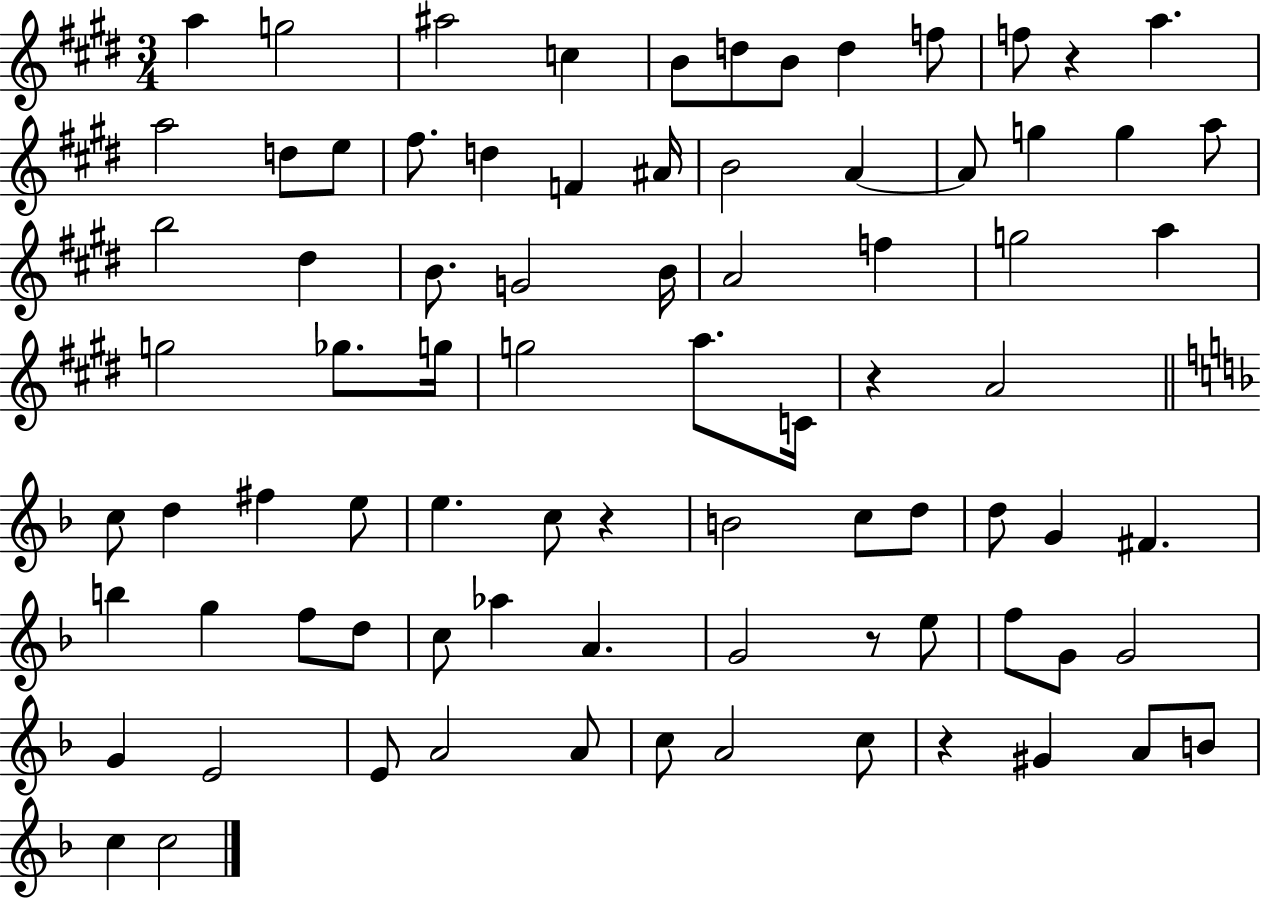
{
  \clef treble
  \numericTimeSignature
  \time 3/4
  \key e \major
  a''4 g''2 | ais''2 c''4 | b'8 d''8 b'8 d''4 f''8 | f''8 r4 a''4. | \break a''2 d''8 e''8 | fis''8. d''4 f'4 ais'16 | b'2 a'4~ | a'8 g''4 g''4 a''8 | \break b''2 dis''4 | b'8. g'2 b'16 | a'2 f''4 | g''2 a''4 | \break g''2 ges''8. g''16 | g''2 a''8. c'16 | r4 a'2 | \bar "||" \break \key d \minor c''8 d''4 fis''4 e''8 | e''4. c''8 r4 | b'2 c''8 d''8 | d''8 g'4 fis'4. | \break b''4 g''4 f''8 d''8 | c''8 aes''4 a'4. | g'2 r8 e''8 | f''8 g'8 g'2 | \break g'4 e'2 | e'8 a'2 a'8 | c''8 a'2 c''8 | r4 gis'4 a'8 b'8 | \break c''4 c''2 | \bar "|."
}